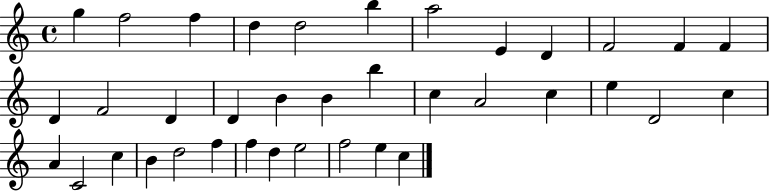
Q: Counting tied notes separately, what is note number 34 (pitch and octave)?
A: E5